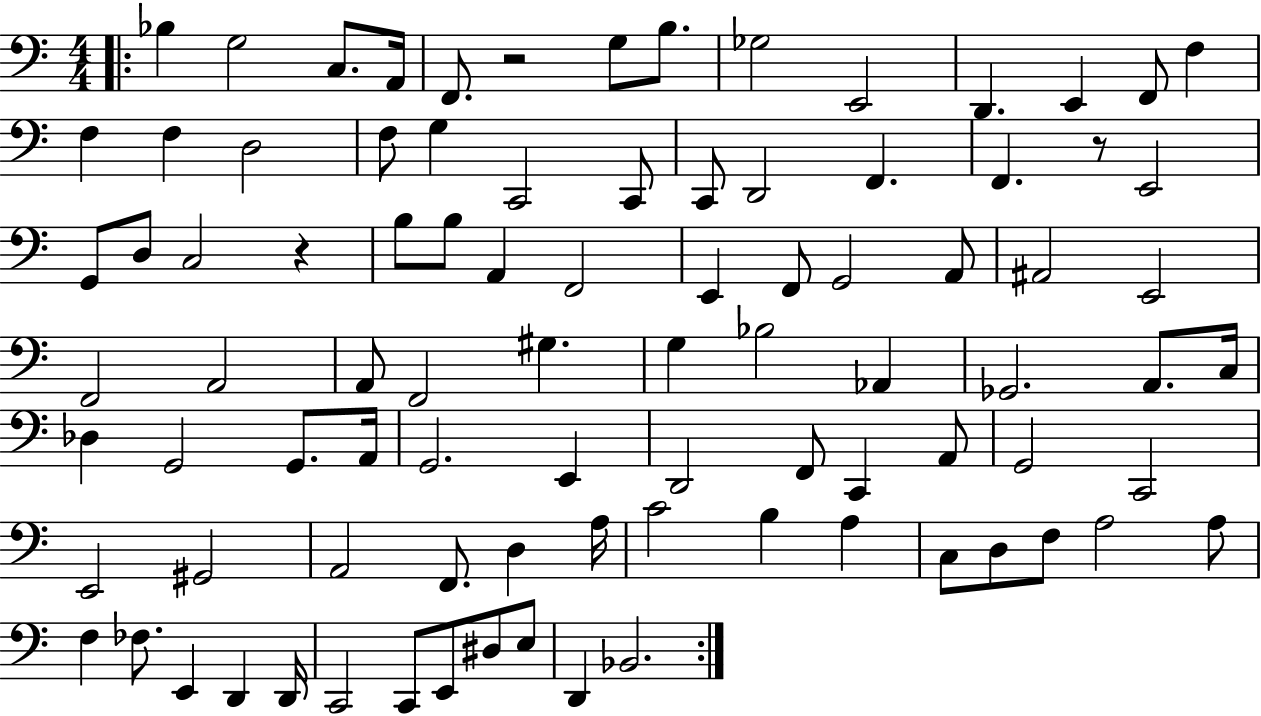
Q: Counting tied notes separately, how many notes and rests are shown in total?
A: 90